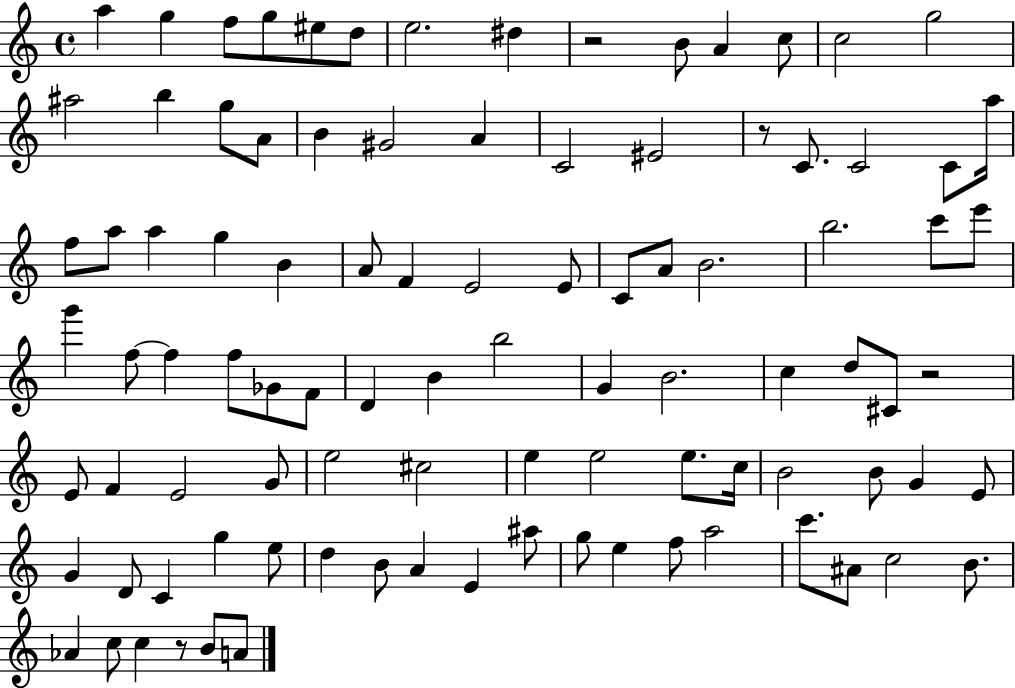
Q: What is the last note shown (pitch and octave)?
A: A4